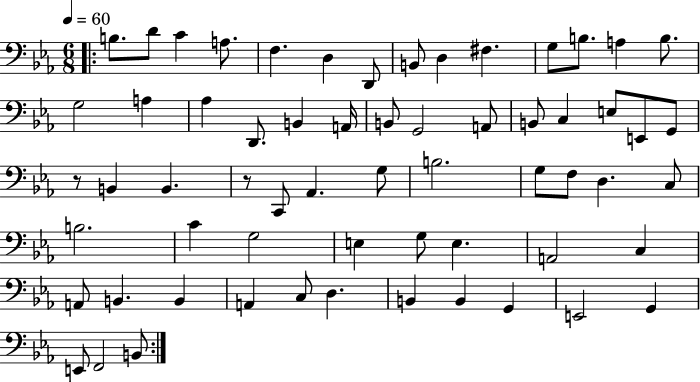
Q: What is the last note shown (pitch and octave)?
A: B2